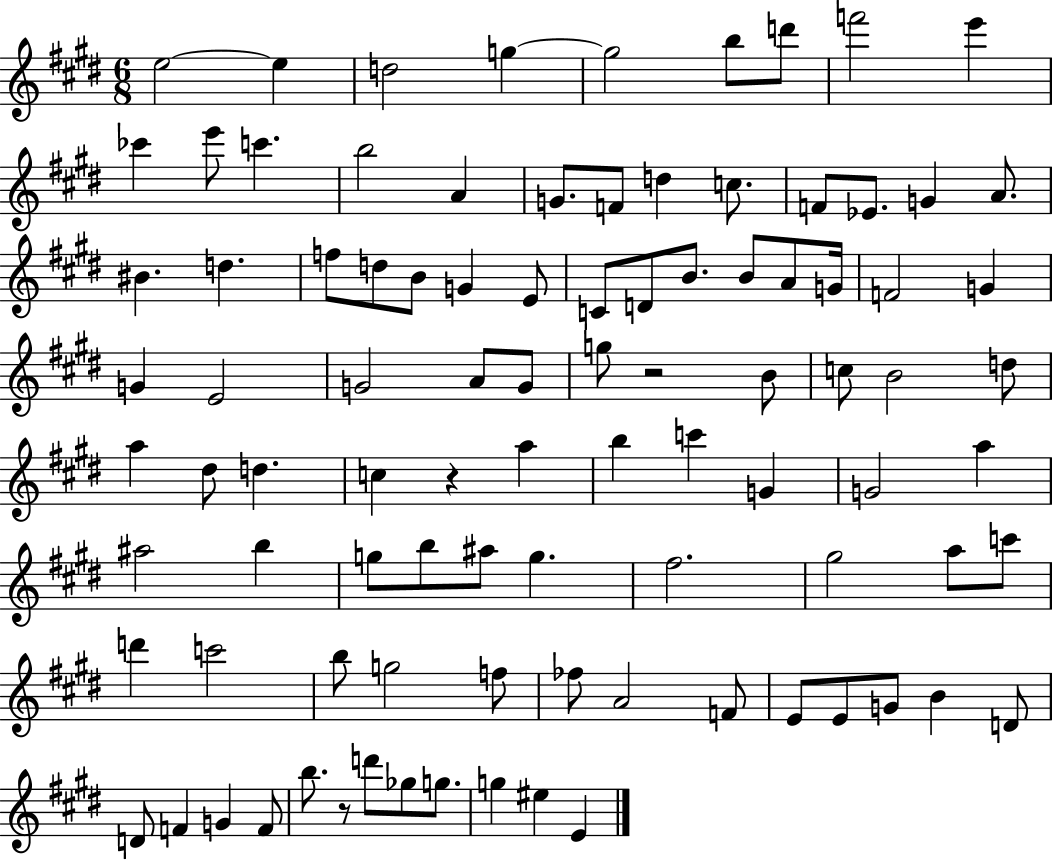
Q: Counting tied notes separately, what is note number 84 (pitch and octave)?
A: F4